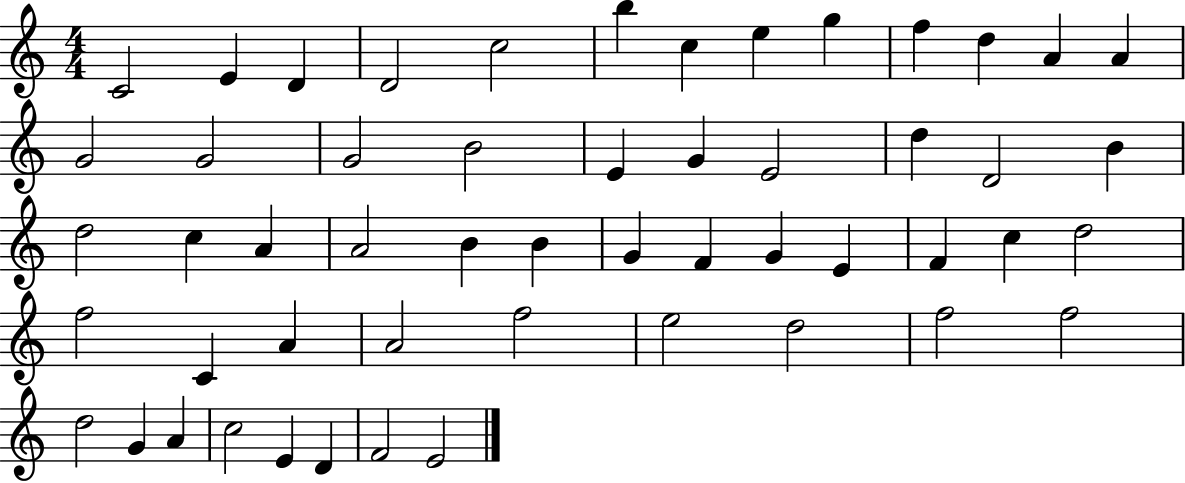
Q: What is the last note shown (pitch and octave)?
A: E4